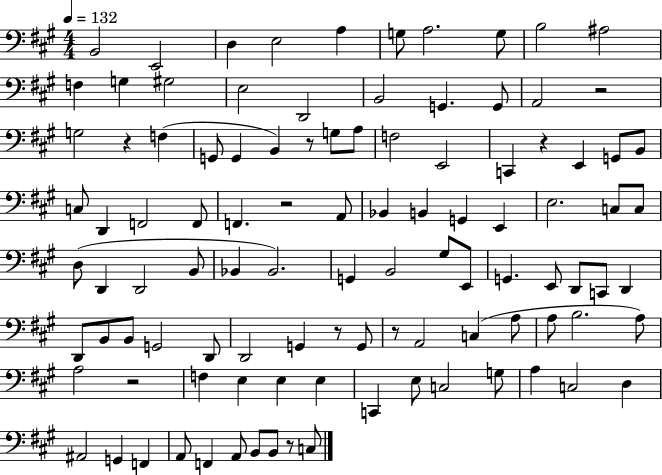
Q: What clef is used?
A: bass